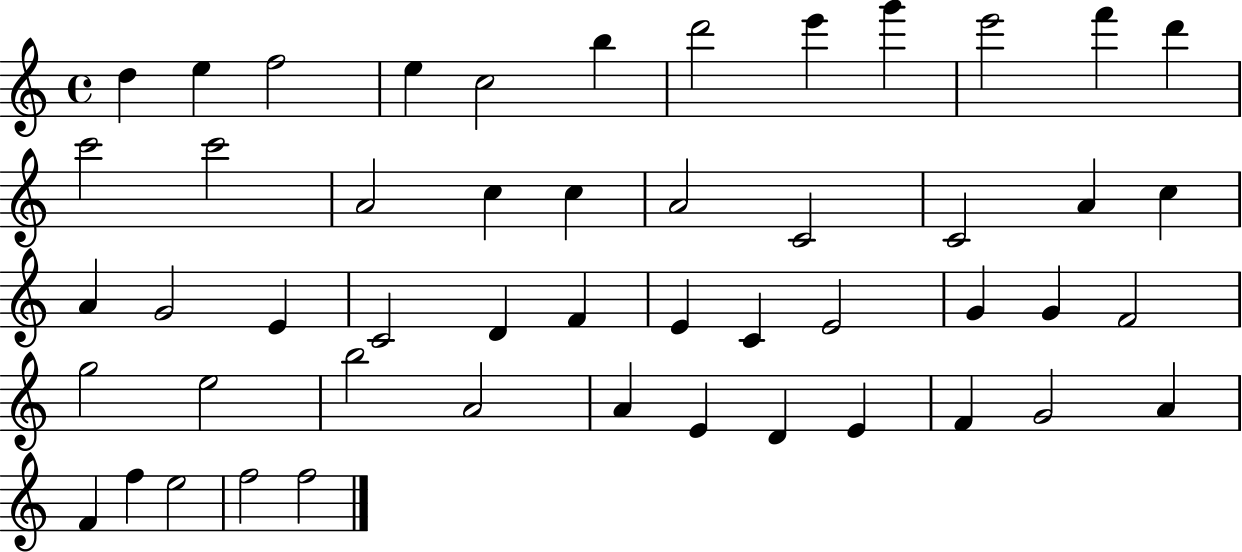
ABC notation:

X:1
T:
M:C
L:1/8
K:C
d2 e2 f4 | e2 c4 b2 | d'4 e'2 g'2 | e'4 f'2 d'2 |
c'4 c'4 | A4 c2 c2 | A4 C4 | C4 A2 c2 |
A2 G4 E2 | C4 D2 F2 | E2 C2 E4 | G2 G2 F4 |
g4 e4 | b4 A4 | A2 E2 D2 E2 | F2 G4 A2 |
F2 f2 e4 | f4 f4 |]